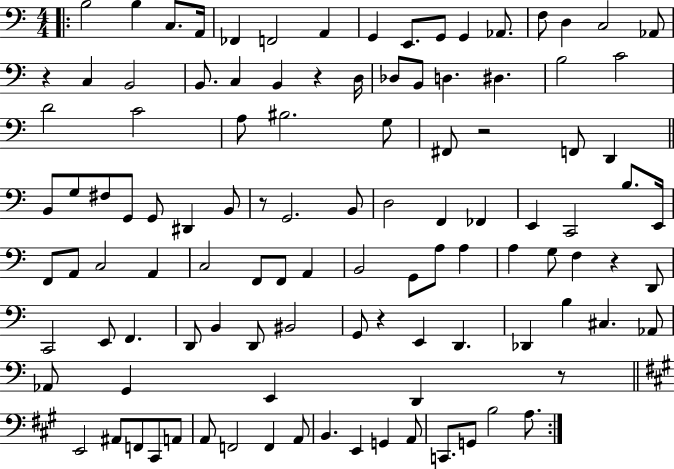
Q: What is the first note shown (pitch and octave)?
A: B3